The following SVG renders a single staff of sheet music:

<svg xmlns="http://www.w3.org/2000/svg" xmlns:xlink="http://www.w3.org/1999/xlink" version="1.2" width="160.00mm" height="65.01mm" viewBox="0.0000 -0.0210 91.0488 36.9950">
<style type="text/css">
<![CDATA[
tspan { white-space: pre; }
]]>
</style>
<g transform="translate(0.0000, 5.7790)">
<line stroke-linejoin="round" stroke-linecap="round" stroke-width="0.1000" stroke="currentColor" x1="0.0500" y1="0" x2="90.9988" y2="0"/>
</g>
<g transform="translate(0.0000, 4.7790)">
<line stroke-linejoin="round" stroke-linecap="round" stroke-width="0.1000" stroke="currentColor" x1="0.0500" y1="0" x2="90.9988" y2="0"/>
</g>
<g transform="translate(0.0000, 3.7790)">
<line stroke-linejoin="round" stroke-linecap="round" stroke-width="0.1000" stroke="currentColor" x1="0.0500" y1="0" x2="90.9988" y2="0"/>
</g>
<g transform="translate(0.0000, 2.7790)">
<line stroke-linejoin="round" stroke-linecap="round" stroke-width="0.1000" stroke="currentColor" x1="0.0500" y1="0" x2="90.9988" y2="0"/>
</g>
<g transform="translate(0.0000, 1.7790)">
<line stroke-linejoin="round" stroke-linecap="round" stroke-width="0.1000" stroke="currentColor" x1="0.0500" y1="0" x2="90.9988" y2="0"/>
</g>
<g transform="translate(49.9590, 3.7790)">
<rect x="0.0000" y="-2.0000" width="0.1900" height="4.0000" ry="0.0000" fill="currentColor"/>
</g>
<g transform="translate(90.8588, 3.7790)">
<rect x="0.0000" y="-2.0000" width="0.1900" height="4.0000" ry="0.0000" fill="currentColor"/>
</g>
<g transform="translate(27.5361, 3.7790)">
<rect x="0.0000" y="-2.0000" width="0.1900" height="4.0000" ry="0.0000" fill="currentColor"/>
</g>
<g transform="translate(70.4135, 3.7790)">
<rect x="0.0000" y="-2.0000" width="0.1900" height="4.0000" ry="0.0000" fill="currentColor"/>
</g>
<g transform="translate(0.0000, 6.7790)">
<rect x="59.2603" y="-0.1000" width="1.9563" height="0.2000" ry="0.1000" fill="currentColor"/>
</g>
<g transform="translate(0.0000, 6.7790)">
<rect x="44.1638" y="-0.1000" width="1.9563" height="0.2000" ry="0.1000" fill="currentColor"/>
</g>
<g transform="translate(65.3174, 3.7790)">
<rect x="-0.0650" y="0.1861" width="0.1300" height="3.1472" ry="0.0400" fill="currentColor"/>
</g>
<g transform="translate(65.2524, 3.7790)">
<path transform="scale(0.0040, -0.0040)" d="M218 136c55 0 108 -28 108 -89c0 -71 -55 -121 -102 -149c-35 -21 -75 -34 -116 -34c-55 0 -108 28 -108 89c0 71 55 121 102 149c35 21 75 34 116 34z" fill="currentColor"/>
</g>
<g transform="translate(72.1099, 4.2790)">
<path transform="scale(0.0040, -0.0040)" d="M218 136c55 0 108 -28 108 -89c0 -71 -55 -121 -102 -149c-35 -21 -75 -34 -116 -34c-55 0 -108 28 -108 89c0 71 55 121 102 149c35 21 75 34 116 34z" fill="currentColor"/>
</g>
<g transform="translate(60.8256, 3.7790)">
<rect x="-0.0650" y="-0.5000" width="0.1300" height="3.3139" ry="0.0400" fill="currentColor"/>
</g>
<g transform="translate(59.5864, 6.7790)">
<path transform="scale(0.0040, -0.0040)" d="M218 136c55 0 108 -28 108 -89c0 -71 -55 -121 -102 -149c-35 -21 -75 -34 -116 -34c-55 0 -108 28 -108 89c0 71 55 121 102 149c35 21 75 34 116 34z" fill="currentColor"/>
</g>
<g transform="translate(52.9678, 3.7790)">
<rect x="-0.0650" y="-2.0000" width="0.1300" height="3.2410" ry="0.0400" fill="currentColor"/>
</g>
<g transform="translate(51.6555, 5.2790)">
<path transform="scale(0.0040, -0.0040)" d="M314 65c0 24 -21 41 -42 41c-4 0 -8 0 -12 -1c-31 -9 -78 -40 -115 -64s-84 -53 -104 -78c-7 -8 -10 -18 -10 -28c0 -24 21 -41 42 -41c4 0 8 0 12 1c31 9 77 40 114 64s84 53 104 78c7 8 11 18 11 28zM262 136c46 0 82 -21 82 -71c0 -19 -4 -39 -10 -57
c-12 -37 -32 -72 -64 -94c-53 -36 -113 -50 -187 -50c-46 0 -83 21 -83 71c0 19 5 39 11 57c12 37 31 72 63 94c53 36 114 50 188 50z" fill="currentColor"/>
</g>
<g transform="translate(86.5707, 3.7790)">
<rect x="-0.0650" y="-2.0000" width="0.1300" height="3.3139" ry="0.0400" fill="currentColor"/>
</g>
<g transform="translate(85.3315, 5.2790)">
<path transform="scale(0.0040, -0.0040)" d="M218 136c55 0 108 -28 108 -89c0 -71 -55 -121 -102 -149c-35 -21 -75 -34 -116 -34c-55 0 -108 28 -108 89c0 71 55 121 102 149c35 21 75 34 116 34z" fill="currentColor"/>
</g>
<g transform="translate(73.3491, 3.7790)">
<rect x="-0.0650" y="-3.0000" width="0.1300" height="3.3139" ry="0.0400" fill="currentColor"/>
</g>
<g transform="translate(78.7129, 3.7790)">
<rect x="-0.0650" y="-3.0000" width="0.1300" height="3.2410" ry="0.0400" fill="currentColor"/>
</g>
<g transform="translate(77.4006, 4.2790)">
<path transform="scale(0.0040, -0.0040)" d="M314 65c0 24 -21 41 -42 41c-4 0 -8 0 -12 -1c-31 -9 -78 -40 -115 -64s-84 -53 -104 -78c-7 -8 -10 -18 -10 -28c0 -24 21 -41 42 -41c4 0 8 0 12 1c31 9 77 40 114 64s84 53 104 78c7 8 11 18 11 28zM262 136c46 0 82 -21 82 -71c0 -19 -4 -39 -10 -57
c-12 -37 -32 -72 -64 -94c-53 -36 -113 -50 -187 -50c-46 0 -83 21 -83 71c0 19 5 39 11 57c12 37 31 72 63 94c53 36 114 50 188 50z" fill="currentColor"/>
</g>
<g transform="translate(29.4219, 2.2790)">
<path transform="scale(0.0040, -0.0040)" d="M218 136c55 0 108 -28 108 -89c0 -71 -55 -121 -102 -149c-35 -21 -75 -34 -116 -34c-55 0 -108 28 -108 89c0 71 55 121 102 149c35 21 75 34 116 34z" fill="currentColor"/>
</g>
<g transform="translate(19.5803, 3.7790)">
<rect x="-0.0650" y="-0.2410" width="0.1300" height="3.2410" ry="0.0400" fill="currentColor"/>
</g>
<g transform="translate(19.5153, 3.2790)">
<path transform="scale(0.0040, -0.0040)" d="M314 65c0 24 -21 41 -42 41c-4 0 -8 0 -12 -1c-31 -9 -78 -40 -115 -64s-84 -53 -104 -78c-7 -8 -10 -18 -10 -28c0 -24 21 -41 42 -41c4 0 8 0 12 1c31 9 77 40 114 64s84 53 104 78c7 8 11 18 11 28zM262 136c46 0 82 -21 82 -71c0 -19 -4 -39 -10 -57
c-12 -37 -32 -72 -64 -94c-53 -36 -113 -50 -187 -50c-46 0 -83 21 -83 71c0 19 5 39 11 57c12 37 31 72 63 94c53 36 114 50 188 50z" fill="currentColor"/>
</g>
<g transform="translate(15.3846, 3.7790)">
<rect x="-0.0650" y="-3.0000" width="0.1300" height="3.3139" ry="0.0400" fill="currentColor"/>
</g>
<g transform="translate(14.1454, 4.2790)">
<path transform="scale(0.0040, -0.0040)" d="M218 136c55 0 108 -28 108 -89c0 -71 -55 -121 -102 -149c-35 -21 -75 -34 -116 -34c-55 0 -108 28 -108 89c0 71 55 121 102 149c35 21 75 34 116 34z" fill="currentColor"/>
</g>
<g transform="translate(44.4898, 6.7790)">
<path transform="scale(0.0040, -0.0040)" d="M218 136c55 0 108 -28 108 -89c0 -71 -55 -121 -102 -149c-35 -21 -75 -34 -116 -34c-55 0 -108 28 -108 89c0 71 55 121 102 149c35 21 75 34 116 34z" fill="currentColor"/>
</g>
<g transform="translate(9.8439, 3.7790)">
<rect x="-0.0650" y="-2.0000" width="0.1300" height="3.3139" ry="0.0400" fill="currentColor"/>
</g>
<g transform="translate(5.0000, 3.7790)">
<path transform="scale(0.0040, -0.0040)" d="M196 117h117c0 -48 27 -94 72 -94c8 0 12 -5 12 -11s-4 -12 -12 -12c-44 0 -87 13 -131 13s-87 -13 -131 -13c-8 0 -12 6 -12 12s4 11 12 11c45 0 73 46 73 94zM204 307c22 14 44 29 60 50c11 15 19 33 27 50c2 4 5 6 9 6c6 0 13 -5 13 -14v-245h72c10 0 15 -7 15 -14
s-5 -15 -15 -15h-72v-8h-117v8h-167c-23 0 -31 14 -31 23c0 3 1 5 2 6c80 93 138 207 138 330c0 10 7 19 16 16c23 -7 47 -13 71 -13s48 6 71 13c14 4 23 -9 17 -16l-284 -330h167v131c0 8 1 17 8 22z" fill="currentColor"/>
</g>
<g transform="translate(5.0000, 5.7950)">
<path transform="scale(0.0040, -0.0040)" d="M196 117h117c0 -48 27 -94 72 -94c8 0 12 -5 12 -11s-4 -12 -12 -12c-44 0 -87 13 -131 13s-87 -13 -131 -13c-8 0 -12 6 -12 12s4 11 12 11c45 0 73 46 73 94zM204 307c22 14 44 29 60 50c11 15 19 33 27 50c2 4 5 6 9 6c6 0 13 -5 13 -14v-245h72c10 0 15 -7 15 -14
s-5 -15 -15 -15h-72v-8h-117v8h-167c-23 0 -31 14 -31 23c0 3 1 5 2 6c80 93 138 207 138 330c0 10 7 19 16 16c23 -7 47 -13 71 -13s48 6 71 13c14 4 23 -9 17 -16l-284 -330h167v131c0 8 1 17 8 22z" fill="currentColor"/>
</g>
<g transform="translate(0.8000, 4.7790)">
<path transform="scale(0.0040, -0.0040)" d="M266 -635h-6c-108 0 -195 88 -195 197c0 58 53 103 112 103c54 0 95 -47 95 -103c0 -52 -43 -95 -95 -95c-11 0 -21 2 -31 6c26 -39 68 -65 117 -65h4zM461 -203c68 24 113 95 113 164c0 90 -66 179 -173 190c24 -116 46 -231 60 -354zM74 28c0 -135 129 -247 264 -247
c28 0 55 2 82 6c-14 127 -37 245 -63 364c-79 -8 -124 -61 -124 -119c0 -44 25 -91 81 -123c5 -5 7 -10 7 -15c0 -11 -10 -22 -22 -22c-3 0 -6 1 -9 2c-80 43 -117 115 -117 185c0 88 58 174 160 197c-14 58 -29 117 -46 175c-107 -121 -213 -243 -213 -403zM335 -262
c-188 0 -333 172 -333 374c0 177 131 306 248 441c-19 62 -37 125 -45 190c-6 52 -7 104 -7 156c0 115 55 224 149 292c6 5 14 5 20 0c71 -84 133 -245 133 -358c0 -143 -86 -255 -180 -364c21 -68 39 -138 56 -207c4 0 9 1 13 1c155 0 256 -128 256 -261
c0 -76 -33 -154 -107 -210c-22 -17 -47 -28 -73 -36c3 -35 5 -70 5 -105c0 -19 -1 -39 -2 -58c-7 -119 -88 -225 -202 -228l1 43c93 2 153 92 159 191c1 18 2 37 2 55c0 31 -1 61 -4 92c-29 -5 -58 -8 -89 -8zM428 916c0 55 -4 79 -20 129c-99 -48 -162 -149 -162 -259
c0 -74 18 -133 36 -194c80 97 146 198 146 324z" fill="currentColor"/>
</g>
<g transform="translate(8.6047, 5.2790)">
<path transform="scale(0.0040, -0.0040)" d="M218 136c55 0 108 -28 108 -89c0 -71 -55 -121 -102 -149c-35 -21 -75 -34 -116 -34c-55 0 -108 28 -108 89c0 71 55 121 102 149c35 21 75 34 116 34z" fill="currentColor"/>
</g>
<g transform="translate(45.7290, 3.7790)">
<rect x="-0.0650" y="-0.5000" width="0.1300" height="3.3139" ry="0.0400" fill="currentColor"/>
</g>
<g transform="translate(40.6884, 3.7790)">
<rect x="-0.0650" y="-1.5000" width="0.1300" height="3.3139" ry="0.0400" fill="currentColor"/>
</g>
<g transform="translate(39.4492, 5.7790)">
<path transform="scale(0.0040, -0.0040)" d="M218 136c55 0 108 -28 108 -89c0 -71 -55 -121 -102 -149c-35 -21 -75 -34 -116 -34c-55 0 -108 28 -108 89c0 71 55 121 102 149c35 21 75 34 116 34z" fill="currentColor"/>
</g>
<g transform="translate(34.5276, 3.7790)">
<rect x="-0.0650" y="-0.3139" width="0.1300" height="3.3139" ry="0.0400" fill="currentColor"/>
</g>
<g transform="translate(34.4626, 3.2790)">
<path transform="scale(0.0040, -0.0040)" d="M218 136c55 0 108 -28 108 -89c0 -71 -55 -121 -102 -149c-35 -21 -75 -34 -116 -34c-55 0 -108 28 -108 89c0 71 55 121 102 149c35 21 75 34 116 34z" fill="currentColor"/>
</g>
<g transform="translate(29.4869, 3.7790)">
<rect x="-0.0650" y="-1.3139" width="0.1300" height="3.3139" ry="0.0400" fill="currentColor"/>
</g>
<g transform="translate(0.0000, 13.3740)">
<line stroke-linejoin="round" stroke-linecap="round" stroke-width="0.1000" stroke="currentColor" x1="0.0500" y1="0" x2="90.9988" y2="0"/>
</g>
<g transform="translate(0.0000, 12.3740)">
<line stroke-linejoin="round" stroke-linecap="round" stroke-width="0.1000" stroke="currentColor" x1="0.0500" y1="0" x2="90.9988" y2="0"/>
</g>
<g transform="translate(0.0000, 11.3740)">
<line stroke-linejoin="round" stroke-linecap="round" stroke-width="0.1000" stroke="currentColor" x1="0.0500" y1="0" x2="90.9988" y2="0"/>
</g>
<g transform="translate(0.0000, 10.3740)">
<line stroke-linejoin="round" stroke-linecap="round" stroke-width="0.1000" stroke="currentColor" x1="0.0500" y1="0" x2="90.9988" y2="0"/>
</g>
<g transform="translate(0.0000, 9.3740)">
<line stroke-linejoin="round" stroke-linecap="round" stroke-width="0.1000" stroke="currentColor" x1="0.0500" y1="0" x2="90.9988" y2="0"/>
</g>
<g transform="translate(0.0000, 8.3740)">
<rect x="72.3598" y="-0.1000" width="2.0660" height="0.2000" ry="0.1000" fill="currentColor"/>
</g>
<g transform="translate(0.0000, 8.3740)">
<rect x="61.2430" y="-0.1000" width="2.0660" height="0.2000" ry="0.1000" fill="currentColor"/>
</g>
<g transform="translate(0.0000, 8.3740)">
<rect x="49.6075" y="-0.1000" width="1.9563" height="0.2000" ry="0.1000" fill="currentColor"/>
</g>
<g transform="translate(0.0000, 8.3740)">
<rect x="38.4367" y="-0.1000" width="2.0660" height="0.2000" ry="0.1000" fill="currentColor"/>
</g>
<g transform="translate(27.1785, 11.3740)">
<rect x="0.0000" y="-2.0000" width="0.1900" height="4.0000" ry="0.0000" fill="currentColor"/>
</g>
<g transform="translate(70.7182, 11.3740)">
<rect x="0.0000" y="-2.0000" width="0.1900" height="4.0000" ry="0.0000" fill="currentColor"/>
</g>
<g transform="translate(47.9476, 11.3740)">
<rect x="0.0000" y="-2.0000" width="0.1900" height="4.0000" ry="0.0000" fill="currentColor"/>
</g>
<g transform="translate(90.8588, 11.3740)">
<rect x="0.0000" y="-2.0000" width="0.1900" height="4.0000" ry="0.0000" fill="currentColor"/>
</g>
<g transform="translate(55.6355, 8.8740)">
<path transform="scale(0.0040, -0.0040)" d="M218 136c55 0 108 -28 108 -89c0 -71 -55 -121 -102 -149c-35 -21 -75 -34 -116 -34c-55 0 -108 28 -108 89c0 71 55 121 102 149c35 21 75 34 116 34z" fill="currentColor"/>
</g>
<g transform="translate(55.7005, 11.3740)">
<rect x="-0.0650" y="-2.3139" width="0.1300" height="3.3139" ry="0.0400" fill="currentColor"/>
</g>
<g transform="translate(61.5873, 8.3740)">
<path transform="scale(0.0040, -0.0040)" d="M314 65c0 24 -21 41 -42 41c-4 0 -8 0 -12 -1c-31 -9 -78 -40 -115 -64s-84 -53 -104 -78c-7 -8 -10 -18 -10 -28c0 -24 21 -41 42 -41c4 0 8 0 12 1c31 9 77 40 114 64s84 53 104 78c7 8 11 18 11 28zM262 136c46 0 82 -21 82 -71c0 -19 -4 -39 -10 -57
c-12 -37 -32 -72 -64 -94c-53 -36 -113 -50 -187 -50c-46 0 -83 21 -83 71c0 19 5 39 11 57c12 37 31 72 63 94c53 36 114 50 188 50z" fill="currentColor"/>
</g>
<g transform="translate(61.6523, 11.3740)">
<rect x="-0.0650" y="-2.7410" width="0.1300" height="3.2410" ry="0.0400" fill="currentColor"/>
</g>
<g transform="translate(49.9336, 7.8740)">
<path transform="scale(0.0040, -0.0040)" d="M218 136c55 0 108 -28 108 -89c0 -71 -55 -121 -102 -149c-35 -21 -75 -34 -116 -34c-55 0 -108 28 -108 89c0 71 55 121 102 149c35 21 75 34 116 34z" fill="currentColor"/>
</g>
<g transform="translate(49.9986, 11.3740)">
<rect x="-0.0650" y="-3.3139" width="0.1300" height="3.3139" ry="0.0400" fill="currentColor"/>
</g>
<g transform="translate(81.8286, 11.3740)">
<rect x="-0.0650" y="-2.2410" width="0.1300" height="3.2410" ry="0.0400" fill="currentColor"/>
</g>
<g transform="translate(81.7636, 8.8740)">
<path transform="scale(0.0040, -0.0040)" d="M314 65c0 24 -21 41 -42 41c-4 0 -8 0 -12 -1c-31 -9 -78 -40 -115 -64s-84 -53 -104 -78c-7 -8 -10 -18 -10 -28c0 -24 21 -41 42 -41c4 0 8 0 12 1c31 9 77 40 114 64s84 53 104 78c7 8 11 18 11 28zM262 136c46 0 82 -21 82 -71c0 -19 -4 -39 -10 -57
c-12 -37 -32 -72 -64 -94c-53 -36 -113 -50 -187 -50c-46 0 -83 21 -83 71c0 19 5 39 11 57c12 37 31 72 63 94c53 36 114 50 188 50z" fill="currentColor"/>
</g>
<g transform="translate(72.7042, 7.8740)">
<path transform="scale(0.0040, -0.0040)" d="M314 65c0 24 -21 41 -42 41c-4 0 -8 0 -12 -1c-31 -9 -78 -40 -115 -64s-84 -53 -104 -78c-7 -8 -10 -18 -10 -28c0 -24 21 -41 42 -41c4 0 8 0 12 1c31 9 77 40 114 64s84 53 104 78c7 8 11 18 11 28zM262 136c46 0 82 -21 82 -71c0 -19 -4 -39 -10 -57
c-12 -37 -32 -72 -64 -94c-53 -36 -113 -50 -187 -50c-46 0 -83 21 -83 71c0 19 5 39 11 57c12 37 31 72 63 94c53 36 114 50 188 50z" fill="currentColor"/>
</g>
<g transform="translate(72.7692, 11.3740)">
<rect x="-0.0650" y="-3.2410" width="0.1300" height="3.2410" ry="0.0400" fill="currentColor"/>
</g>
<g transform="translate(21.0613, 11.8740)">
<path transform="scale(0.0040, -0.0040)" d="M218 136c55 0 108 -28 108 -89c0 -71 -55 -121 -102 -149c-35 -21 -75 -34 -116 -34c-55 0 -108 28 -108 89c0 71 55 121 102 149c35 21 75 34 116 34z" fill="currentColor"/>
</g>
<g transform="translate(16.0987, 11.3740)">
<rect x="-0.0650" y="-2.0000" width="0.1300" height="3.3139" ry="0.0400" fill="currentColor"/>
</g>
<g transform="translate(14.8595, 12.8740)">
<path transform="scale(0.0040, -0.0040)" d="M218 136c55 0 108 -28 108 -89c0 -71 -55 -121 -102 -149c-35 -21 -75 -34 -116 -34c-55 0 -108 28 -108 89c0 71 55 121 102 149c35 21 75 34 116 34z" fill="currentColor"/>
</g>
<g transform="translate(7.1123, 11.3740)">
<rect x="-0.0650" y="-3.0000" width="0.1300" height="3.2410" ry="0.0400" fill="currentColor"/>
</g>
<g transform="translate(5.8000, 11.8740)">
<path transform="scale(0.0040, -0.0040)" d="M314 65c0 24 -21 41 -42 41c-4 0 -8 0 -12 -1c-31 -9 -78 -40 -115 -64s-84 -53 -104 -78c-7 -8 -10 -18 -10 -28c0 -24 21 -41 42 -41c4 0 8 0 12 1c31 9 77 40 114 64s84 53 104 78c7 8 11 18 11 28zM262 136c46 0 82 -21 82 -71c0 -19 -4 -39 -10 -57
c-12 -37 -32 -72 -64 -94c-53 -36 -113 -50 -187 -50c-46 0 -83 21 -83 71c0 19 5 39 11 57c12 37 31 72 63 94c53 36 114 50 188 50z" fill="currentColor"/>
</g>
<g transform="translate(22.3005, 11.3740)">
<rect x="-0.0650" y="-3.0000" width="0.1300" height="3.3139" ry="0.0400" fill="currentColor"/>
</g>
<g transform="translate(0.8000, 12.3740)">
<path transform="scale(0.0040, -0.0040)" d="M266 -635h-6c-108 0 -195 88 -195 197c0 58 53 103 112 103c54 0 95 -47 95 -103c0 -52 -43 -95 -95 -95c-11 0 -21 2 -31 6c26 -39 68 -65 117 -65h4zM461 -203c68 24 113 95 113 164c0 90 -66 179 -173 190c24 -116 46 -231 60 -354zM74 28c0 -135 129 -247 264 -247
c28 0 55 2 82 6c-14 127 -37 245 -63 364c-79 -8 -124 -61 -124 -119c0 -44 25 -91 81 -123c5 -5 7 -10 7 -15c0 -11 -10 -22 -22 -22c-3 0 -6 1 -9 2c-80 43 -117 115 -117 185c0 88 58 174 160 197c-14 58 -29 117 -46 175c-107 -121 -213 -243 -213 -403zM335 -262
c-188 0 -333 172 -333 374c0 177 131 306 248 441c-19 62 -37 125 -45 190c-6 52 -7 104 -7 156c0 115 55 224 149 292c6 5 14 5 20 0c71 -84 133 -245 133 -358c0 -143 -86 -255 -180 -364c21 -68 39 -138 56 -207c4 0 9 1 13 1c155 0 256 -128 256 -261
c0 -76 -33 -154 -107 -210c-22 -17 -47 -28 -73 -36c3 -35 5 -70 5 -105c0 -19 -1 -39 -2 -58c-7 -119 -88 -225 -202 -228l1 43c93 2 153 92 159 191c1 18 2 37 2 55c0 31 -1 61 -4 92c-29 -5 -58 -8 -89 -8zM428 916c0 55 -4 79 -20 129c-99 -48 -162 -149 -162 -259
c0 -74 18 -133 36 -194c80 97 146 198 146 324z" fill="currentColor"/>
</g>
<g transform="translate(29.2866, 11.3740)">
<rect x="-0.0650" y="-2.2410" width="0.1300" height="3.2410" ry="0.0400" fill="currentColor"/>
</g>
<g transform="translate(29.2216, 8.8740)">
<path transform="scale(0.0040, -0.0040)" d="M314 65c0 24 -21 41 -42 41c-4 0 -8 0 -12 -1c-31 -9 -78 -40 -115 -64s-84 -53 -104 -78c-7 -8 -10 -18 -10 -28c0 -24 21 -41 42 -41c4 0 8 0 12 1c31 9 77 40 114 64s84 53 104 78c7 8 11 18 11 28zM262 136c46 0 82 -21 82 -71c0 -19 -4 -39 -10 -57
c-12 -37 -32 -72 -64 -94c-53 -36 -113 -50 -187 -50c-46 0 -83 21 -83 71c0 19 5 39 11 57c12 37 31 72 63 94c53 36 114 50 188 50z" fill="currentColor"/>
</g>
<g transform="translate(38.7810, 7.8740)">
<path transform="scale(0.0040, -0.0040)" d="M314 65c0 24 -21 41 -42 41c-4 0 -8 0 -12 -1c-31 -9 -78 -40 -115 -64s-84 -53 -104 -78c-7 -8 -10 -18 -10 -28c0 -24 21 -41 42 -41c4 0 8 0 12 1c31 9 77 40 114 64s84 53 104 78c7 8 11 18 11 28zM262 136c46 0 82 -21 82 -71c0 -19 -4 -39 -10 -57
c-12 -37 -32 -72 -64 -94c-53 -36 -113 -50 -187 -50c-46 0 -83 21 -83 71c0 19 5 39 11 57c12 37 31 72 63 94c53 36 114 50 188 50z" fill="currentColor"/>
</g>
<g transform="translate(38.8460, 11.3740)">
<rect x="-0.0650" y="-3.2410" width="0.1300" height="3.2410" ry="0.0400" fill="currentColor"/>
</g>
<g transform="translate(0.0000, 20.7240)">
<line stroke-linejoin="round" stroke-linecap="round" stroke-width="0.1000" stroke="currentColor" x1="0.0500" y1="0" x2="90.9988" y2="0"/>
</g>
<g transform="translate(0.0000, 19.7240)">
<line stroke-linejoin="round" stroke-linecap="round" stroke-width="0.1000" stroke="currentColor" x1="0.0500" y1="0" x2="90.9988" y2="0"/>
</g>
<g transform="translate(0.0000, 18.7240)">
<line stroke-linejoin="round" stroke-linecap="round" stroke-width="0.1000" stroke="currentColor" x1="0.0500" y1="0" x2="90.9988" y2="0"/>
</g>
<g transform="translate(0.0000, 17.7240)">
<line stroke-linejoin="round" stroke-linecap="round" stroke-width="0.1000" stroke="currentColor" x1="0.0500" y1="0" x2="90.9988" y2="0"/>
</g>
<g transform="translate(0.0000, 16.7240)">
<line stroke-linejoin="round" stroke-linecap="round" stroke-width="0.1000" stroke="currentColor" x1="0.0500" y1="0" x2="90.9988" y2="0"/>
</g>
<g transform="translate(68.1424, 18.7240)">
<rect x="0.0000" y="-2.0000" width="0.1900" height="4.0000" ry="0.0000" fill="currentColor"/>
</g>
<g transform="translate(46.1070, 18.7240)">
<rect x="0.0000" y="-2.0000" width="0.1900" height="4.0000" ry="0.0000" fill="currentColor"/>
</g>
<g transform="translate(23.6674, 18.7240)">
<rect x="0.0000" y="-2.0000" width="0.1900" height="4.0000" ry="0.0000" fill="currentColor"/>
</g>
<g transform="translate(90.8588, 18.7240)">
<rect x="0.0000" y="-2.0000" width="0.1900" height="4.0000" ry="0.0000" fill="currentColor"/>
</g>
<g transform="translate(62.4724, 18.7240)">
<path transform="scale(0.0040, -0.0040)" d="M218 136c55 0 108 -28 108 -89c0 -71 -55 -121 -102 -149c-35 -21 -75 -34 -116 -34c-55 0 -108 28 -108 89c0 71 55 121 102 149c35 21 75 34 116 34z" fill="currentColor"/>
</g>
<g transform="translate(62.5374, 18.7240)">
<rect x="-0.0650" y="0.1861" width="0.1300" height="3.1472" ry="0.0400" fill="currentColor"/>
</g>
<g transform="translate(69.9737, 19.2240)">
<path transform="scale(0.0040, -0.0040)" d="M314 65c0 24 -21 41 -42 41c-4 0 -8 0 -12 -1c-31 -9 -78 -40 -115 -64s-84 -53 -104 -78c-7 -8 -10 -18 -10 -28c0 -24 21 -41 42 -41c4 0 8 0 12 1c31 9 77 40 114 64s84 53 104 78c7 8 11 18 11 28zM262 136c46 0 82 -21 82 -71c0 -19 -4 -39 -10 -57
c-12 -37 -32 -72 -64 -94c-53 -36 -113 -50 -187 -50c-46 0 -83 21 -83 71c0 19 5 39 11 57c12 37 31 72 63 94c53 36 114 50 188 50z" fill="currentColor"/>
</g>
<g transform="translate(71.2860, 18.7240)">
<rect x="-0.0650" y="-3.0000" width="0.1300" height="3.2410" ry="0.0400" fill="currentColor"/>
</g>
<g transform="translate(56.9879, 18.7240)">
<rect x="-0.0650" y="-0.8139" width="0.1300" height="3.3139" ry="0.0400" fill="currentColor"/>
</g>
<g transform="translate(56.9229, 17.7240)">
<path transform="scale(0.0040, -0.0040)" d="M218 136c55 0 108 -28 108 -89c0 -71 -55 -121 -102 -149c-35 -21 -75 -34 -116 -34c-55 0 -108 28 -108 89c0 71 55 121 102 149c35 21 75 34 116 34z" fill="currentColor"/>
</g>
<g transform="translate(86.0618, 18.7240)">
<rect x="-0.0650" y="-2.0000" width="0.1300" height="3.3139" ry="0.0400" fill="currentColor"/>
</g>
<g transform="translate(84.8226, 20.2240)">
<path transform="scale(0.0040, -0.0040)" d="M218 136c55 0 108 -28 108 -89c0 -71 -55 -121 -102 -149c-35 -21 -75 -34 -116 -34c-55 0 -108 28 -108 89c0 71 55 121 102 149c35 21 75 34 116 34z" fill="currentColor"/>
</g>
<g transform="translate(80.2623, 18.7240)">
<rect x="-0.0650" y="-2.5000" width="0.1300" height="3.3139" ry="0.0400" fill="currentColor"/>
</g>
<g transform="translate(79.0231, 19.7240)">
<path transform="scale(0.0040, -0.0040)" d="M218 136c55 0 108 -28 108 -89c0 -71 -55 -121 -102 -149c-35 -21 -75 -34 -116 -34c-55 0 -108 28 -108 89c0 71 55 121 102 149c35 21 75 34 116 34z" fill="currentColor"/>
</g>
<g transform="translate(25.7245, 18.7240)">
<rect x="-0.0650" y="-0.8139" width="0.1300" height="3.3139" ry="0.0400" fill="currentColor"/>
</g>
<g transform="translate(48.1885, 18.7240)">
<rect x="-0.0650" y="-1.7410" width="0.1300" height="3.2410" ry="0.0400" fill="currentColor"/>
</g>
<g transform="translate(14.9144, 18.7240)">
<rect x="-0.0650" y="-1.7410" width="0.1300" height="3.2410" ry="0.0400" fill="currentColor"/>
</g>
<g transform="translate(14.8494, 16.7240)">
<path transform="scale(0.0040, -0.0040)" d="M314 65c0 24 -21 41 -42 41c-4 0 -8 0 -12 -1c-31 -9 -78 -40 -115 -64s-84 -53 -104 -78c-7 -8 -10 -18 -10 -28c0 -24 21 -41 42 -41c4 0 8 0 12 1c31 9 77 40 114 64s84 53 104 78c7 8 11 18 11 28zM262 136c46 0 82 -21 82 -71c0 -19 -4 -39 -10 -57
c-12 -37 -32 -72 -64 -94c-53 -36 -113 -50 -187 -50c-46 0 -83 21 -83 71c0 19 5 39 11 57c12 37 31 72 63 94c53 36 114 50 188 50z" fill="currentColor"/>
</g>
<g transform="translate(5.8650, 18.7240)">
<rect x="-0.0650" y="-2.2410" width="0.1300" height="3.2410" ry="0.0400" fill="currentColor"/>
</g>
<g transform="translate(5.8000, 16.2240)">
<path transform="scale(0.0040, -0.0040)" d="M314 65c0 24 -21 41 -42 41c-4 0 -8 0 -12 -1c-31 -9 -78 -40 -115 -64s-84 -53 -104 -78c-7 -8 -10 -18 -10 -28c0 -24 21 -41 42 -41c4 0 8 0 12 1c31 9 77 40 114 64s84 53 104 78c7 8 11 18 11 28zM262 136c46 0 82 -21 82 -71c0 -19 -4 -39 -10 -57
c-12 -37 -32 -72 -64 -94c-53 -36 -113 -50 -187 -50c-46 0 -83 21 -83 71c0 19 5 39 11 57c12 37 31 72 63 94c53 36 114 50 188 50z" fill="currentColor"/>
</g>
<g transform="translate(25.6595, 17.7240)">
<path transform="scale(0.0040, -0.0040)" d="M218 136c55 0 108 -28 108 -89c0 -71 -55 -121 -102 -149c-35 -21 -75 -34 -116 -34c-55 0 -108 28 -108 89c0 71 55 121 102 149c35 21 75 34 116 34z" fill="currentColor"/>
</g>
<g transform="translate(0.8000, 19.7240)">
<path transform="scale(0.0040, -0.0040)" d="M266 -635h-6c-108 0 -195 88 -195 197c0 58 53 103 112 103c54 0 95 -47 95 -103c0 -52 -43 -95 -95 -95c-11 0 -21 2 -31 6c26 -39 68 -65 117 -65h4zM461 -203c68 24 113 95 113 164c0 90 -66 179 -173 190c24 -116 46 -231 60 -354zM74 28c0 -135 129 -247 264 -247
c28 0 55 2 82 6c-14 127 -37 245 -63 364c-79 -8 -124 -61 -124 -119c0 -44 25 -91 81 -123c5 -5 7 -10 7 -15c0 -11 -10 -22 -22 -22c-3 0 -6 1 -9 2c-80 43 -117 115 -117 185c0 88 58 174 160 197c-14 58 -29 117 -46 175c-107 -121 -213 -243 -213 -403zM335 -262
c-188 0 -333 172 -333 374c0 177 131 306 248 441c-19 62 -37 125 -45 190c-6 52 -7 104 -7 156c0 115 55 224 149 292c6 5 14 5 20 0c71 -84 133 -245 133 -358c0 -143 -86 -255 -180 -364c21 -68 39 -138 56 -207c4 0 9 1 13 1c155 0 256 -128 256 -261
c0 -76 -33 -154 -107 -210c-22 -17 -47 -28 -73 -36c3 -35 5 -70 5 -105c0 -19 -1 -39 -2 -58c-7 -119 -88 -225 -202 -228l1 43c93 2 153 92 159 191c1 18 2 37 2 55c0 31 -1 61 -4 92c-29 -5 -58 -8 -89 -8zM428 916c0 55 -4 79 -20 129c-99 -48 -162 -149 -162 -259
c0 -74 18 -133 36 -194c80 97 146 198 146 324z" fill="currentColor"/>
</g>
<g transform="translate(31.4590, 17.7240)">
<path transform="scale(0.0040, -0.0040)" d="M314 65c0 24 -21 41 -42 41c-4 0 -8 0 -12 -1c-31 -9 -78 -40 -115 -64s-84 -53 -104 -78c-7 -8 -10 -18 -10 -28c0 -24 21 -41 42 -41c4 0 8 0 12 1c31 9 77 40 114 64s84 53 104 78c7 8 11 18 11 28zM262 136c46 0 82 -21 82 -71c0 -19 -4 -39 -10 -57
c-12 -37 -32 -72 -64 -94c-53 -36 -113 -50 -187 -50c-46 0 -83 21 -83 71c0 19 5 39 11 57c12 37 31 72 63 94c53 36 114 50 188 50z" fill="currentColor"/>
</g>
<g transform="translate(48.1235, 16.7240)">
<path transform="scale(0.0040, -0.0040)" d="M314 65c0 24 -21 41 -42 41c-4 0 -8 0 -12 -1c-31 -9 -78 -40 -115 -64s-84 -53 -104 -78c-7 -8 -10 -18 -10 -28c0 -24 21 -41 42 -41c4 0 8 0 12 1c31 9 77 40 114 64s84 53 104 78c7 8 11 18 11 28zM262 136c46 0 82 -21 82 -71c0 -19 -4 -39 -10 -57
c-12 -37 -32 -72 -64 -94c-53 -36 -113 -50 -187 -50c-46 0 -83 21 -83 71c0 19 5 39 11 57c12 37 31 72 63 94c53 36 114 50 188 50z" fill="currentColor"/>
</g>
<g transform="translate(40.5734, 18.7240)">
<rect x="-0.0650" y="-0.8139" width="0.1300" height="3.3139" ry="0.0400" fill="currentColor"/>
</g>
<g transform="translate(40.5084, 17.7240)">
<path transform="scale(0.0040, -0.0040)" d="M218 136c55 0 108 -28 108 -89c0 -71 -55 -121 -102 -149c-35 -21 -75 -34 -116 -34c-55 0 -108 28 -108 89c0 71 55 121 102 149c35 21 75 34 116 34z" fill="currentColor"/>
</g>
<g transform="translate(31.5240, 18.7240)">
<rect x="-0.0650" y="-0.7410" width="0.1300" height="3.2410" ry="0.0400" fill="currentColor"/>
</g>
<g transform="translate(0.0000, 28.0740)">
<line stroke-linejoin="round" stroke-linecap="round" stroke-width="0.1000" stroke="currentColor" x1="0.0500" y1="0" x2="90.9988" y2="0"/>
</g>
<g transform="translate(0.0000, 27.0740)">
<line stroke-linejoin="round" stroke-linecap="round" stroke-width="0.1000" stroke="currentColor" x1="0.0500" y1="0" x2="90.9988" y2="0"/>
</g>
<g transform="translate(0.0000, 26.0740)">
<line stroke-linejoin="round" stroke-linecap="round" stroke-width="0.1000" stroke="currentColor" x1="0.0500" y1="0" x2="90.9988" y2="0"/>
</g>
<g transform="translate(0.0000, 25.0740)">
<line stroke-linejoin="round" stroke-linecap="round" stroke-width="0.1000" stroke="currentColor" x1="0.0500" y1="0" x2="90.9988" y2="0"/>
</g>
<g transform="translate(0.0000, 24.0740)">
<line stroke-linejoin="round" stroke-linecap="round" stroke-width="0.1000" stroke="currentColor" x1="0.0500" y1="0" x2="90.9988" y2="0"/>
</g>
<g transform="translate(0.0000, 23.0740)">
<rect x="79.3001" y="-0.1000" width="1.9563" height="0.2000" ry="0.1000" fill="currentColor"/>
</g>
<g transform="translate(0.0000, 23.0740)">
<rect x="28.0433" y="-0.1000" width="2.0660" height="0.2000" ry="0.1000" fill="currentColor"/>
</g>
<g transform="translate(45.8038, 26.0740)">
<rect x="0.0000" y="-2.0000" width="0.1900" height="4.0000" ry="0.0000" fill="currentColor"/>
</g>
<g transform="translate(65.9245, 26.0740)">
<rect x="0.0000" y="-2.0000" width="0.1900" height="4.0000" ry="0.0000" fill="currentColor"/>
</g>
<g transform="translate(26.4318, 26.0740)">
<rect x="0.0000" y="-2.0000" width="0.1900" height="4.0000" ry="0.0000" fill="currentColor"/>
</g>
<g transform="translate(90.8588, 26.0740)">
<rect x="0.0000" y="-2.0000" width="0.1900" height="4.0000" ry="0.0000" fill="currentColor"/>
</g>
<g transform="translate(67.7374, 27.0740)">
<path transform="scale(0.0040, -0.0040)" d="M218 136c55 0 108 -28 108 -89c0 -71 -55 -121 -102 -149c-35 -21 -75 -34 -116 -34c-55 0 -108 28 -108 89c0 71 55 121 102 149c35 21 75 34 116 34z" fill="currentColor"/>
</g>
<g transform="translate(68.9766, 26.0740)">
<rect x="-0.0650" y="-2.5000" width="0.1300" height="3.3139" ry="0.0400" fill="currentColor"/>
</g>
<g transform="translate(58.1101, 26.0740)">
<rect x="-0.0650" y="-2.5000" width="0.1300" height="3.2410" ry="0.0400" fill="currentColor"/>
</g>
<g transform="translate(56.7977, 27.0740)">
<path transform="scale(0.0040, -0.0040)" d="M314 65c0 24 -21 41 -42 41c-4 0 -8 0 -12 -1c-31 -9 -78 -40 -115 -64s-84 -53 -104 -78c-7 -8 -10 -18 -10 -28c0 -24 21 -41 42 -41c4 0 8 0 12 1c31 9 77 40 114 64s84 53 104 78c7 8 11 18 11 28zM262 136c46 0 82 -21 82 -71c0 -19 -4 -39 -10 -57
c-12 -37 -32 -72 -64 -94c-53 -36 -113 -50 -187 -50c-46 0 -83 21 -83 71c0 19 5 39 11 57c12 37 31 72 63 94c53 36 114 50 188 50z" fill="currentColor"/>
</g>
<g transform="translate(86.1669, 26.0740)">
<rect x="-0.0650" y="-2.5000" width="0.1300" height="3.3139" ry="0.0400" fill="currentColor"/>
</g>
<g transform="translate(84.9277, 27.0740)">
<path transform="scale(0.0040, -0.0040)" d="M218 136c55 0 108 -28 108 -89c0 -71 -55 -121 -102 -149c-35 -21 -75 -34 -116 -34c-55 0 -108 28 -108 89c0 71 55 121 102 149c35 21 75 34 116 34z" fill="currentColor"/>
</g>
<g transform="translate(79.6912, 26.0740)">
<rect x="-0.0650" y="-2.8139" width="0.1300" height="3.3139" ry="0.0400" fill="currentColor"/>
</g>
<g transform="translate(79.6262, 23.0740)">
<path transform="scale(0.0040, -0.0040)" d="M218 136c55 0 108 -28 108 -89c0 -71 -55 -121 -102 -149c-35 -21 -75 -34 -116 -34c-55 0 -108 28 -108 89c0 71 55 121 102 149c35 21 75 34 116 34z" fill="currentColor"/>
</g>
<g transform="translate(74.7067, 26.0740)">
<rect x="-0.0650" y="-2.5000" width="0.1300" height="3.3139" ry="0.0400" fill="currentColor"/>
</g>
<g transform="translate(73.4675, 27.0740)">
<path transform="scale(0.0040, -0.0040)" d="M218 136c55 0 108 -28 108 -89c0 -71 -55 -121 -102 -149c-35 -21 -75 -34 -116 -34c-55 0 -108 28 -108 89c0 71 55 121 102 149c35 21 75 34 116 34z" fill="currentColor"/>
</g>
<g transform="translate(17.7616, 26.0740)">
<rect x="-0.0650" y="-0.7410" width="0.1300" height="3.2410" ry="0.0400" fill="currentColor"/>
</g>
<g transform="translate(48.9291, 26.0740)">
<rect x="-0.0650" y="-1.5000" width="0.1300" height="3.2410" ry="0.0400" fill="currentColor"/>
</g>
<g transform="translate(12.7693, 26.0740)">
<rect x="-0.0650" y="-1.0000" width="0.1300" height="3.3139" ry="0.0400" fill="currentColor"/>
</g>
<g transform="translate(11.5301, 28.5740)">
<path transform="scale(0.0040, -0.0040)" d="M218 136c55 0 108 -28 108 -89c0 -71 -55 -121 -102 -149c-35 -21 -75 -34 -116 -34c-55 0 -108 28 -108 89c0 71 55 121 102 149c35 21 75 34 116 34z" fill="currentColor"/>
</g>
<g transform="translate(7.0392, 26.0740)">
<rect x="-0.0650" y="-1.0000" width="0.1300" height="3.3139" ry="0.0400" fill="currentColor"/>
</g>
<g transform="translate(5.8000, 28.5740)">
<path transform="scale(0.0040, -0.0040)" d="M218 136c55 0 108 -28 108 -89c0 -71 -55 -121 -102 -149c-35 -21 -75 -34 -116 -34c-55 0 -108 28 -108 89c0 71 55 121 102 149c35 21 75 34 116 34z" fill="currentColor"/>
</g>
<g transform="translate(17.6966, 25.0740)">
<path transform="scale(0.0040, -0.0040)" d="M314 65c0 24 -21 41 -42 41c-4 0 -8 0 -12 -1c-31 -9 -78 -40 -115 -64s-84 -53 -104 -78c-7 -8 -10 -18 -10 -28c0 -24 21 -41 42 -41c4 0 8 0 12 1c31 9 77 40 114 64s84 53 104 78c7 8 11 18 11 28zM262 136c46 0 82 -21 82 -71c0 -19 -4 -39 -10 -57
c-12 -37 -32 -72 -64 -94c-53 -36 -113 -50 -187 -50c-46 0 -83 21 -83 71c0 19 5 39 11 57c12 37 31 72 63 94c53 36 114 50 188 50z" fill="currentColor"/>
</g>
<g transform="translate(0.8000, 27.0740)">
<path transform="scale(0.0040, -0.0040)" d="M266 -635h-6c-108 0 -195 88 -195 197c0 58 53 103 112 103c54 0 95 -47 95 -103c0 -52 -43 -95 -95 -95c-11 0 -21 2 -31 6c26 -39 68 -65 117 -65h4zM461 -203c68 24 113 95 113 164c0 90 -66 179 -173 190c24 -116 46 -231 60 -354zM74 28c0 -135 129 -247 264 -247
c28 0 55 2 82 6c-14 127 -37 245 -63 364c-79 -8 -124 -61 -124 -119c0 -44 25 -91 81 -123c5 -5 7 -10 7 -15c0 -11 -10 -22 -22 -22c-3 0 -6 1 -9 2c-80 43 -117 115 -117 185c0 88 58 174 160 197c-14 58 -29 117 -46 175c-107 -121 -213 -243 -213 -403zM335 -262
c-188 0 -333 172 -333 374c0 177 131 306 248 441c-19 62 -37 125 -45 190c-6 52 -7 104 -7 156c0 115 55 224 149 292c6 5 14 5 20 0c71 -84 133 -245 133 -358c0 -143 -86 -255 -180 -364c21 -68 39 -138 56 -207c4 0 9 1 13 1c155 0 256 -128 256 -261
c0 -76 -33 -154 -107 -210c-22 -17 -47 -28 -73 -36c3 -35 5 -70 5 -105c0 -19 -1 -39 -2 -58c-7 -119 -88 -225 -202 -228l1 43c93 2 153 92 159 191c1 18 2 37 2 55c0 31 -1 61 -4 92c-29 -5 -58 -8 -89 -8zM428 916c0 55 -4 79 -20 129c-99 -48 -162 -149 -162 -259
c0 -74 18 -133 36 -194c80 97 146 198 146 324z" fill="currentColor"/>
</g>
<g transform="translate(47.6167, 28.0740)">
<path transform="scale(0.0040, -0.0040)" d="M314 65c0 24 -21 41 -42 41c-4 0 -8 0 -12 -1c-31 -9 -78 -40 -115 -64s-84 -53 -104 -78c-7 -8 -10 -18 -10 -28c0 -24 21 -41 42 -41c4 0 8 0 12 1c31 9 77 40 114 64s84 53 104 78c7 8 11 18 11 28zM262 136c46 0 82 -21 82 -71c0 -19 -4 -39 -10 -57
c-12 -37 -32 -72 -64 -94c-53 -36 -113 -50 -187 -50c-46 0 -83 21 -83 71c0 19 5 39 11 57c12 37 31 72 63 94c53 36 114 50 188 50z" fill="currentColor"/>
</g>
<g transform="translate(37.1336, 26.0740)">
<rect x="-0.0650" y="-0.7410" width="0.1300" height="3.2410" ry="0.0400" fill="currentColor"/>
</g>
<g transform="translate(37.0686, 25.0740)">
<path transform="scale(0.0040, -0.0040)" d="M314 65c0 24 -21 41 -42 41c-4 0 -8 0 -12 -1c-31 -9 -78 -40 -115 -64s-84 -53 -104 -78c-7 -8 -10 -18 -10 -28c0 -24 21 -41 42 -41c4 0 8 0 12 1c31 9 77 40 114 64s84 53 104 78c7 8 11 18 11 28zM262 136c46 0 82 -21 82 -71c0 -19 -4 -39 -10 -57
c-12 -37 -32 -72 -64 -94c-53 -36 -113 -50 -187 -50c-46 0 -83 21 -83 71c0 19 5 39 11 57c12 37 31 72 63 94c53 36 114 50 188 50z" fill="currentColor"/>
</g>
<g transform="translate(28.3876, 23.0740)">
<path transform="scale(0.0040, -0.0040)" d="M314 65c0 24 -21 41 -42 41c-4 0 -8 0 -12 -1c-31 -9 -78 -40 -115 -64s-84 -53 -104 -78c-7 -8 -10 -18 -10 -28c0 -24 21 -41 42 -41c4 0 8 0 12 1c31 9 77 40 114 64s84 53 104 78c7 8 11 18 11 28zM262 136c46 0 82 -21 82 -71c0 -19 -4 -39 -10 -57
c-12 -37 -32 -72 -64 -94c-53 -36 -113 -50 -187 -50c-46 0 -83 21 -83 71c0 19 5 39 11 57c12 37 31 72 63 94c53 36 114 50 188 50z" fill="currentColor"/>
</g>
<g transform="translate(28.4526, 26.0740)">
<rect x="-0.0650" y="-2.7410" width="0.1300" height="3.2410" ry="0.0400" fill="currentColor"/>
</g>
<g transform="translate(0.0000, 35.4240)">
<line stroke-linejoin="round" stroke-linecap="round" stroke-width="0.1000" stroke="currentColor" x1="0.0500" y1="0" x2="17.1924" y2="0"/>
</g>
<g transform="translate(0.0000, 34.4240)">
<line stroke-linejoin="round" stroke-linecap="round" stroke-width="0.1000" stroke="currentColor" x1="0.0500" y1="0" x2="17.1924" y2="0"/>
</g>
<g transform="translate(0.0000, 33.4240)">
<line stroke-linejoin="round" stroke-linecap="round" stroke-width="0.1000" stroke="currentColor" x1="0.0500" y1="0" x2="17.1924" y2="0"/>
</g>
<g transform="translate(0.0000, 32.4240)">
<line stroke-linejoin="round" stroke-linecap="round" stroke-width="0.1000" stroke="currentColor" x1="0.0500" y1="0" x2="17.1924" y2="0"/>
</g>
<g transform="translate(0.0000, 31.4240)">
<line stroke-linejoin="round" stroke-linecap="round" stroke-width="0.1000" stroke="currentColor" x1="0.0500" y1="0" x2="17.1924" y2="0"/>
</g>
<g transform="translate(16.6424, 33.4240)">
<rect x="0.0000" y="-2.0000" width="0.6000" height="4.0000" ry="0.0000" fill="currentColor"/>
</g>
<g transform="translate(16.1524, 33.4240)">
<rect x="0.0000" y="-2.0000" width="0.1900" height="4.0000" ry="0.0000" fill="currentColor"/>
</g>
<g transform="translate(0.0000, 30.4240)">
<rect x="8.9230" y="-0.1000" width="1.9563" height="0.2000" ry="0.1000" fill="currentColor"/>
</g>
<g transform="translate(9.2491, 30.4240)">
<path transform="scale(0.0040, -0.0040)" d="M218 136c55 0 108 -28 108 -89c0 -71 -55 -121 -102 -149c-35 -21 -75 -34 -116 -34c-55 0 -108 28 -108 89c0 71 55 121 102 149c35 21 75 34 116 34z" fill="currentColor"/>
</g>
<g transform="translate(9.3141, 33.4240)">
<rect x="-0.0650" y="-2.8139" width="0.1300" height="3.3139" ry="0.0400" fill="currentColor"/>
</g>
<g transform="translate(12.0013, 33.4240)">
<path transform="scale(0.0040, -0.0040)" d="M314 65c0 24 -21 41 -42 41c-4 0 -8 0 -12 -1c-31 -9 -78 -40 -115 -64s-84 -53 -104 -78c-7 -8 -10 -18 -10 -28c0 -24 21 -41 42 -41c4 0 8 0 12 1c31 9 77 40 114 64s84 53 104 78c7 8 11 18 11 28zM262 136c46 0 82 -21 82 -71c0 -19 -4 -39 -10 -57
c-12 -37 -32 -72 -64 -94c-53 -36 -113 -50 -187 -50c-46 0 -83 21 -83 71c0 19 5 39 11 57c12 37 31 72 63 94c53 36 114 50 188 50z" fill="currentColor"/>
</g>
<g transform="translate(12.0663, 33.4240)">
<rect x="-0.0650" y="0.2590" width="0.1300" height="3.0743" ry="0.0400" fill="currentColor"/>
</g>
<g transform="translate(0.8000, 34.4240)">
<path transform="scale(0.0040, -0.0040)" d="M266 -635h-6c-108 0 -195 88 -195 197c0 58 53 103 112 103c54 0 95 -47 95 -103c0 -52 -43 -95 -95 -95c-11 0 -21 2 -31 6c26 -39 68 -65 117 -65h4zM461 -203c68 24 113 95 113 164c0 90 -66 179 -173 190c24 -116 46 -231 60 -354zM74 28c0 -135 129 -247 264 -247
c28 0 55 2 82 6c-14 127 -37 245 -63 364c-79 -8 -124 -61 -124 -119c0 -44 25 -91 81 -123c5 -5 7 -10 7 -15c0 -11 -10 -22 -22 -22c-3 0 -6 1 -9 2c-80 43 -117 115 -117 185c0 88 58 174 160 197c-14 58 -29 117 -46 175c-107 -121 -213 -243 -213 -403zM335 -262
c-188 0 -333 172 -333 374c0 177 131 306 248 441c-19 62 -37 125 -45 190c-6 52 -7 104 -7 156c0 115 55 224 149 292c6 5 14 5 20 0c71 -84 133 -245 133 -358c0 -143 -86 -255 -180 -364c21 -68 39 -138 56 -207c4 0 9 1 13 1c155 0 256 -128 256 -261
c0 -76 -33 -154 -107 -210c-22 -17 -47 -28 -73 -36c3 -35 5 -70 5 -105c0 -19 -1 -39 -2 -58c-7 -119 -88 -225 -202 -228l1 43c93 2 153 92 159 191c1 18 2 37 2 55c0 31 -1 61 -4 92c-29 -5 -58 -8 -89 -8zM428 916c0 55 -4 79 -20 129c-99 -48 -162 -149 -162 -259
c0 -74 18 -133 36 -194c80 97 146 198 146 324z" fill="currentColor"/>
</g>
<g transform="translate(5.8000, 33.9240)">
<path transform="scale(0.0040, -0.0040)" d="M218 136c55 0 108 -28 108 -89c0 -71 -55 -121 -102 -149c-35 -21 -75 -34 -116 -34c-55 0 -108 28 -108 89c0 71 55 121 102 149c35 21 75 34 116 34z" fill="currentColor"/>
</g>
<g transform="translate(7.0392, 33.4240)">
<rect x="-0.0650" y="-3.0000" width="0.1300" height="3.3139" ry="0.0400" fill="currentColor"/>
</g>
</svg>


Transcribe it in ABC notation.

X:1
T:
M:4/4
L:1/8
K:C
F2 A2 c4 | e2 c2 E2 C2 | F4 C2 B2 | A2 A4 F2 |
A4 F2 A2 | g4 b4 | b2 g2 a4 | b4 g4 |
g4 f4 | d2 d4 d2 | f4 d2 B2 | A4 G2 F2 |
D2 D2 d4 | a4 d4 | E4 G4 | G2 G2 a2 G2 |
A2 a2 B4 |]